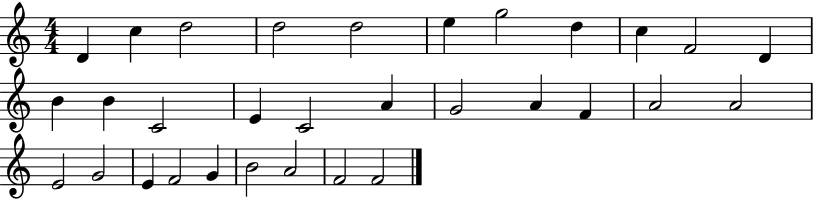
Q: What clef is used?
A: treble